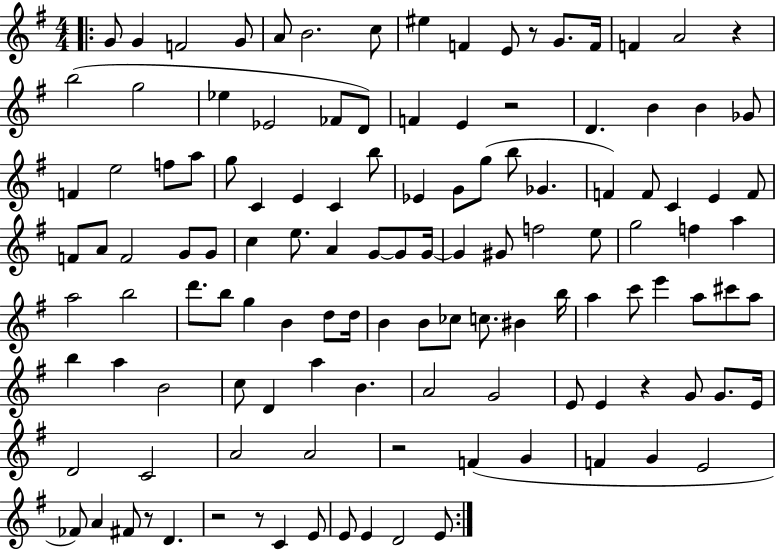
{
  \clef treble
  \numericTimeSignature
  \time 4/4
  \key g \major
  \repeat volta 2 { \bar ".|:" g'8 g'4 f'2 g'8 | a'8 b'2. c''8 | eis''4 f'4 e'8 r8 g'8. f'16 | f'4 a'2 r4 | \break b''2( g''2 | ees''4 ees'2 fes'8 d'8) | f'4 e'4 r2 | d'4. b'4 b'4 ges'8 | \break f'4 e''2 f''8 a''8 | g''8 c'4 e'4 c'4 b''8 | ees'4 g'8 g''8( b''8 ges'4. | f'4) f'8 c'4 e'4 f'8 | \break f'8 a'8 f'2 g'8 g'8 | c''4 e''8. a'4 g'8~ g'8 g'16~ | g'4 gis'8 f''2 e''8 | g''2 f''4 a''4 | \break a''2 b''2 | d'''8. b''8 g''4 b'4 d''8 d''16 | b'4 b'8 ces''8 c''8. bis'4 b''16 | a''4 c'''8 e'''4 a''8 cis'''8 a''8 | \break b''4 a''4 b'2 | c''8 d'4 a''4 b'4. | a'2 g'2 | e'8 e'4 r4 g'8 g'8. e'16 | \break d'2 c'2 | a'2 a'2 | r2 f'4( g'4 | f'4 g'4 e'2 | \break fes'8) a'4 fis'8 r8 d'4. | r2 r8 c'4 e'8 | e'8 e'4 d'2 e'8 | }
}